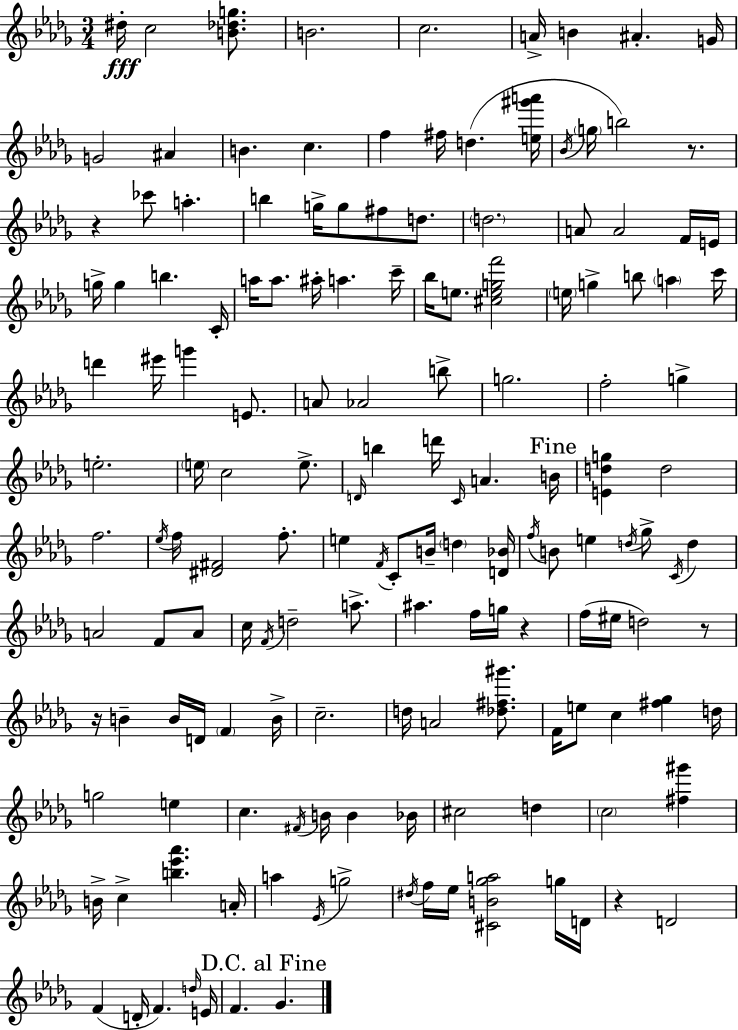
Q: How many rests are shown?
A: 6